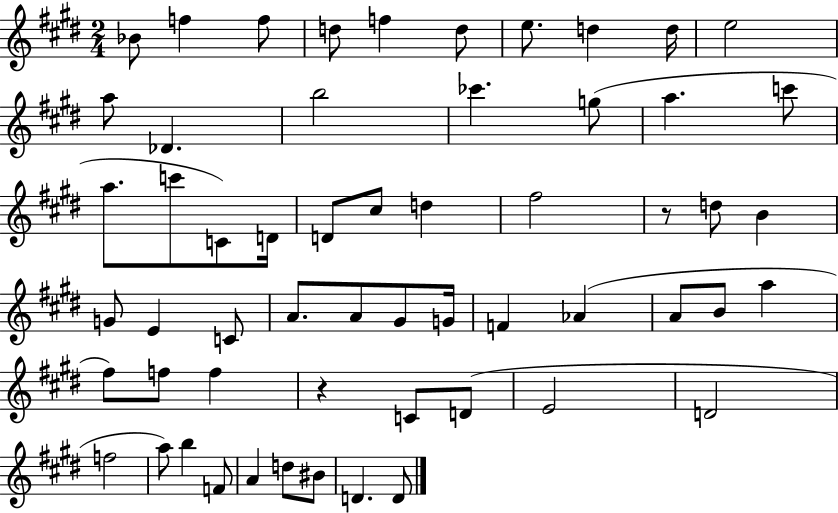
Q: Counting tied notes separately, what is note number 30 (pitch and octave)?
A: C4